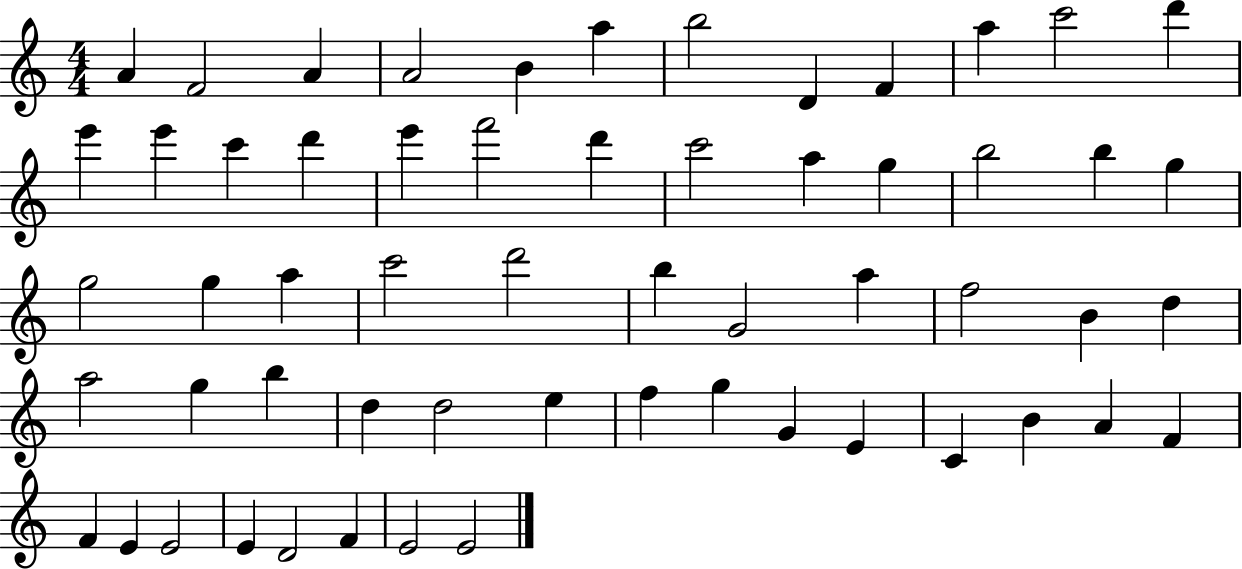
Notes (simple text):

A4/q F4/h A4/q A4/h B4/q A5/q B5/h D4/q F4/q A5/q C6/h D6/q E6/q E6/q C6/q D6/q E6/q F6/h D6/q C6/h A5/q G5/q B5/h B5/q G5/q G5/h G5/q A5/q C6/h D6/h B5/q G4/h A5/q F5/h B4/q D5/q A5/h G5/q B5/q D5/q D5/h E5/q F5/q G5/q G4/q E4/q C4/q B4/q A4/q F4/q F4/q E4/q E4/h E4/q D4/h F4/q E4/h E4/h